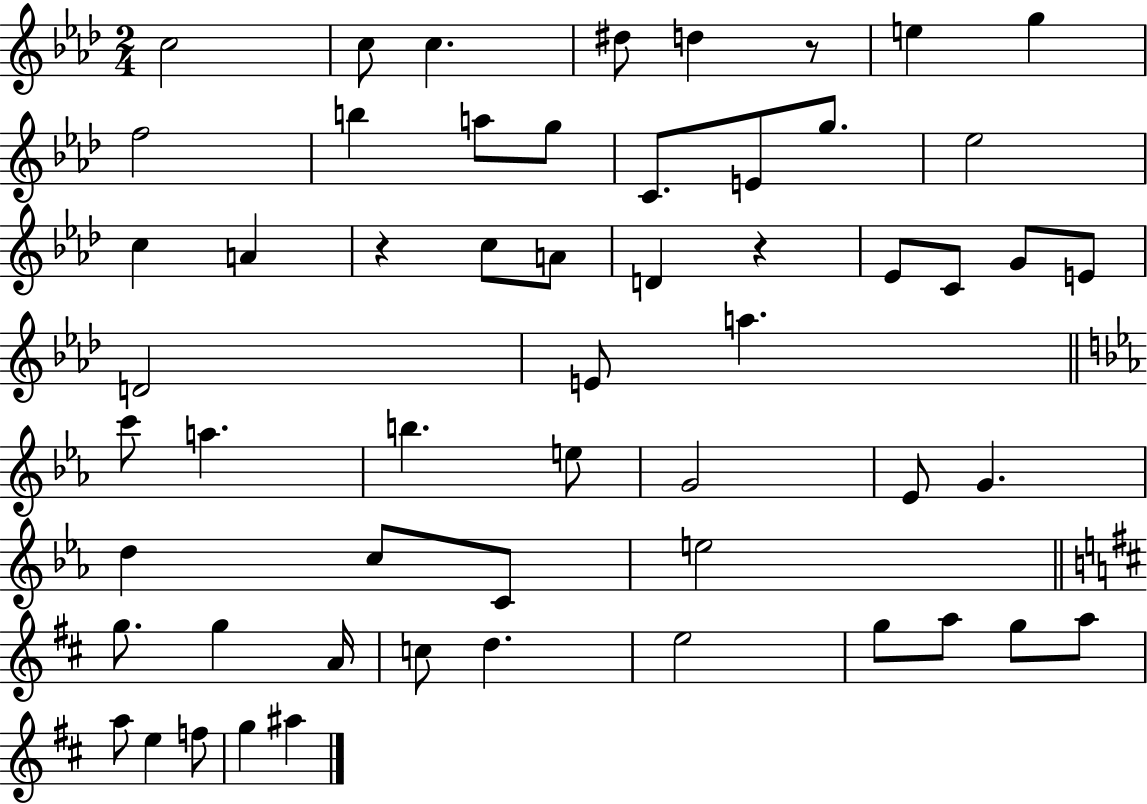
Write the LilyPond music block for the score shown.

{
  \clef treble
  \numericTimeSignature
  \time 2/4
  \key aes \major
  c''2 | c''8 c''4. | dis''8 d''4 r8 | e''4 g''4 | \break f''2 | b''4 a''8 g''8 | c'8. e'8 g''8. | ees''2 | \break c''4 a'4 | r4 c''8 a'8 | d'4 r4 | ees'8 c'8 g'8 e'8 | \break d'2 | e'8 a''4. | \bar "||" \break \key c \minor c'''8 a''4. | b''4. e''8 | g'2 | ees'8 g'4. | \break d''4 c''8 c'8 | e''2 | \bar "||" \break \key d \major g''8. g''4 a'16 | c''8 d''4. | e''2 | g''8 a''8 g''8 a''8 | \break a''8 e''4 f''8 | g''4 ais''4 | \bar "|."
}